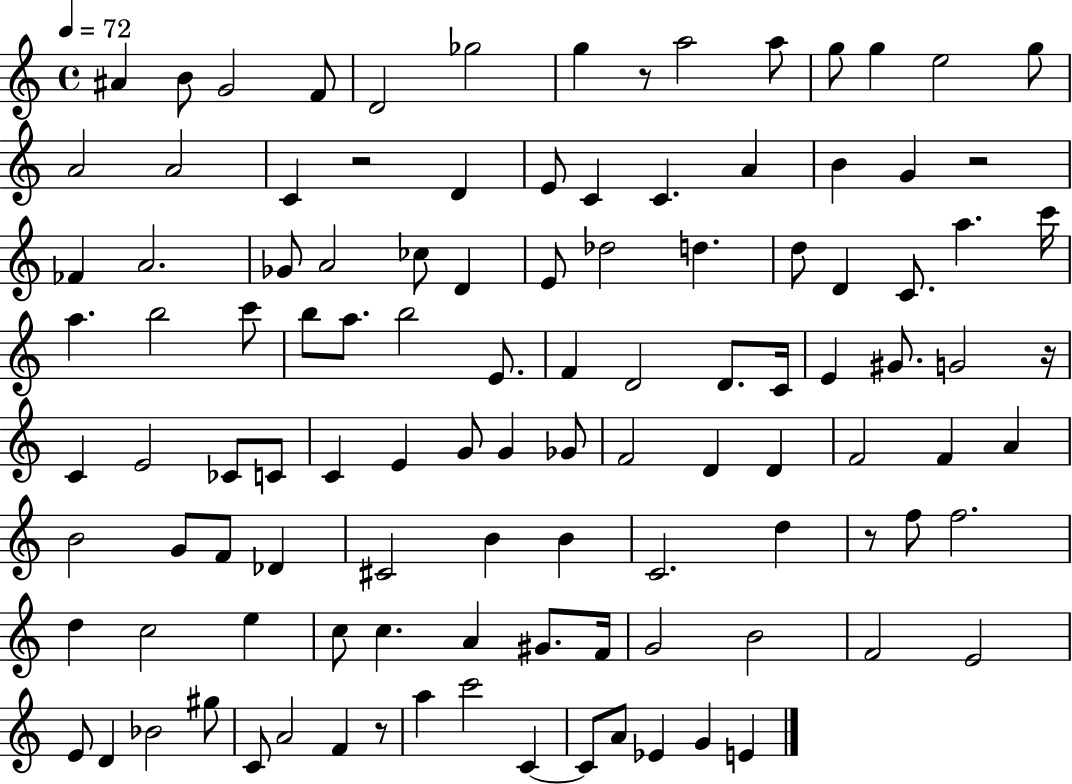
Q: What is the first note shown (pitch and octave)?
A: A#4